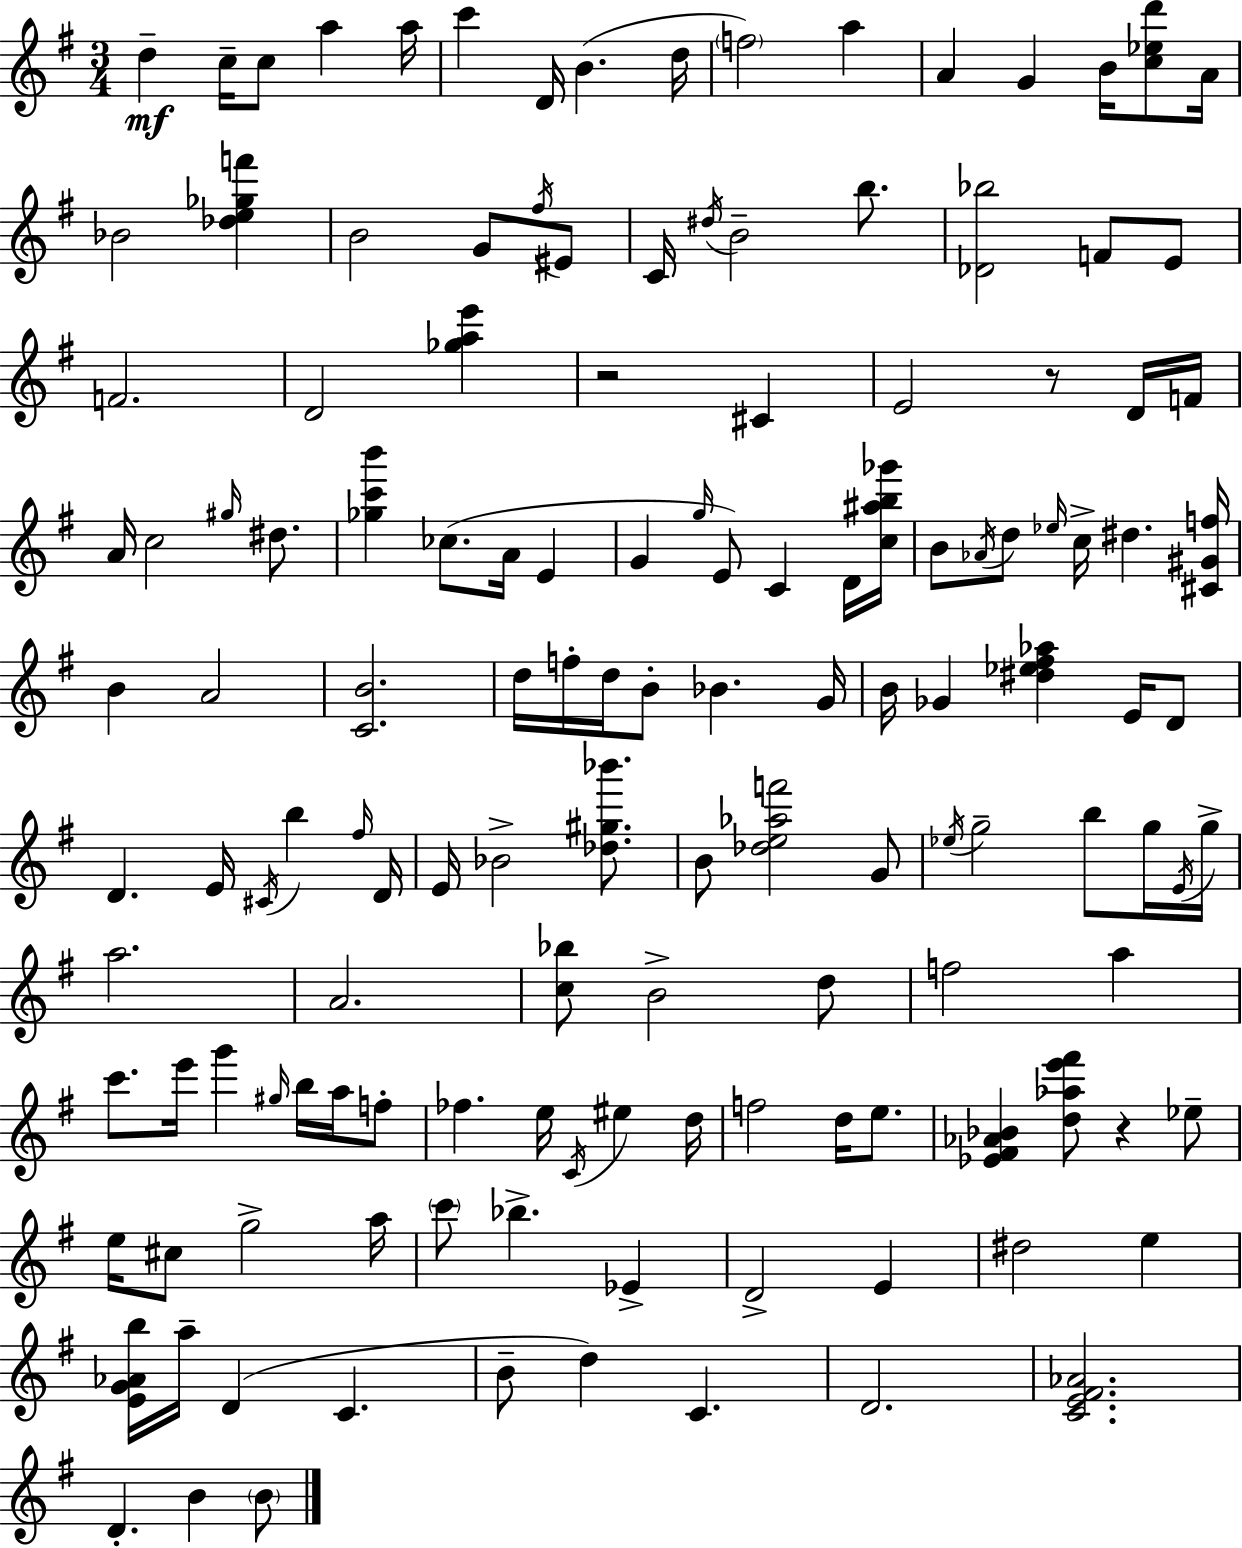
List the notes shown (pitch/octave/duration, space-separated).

D5/q C5/s C5/e A5/q A5/s C6/q D4/s B4/q. D5/s F5/h A5/q A4/q G4/q B4/s [C5,Eb5,D6]/e A4/s Bb4/h [Db5,E5,Gb5,F6]/q B4/h G4/e {F#5/s} E#4/e C4/s {D#5/s} B4/h B5/e. [Db4,Bb5]/h F4/e E4/e F4/h. D4/h [Gb5,A5,E6]/q R/h C#4/q E4/h R/e D4/s F4/s A4/s C5/h {G#5/s} D#5/e. [Gb5,C6,B6]/q Cb5/e. A4/s E4/q G4/q {G5/s} E4/e C4/q D4/s [C5,A#5,B5,Gb6]/s B4/e {Ab4/s} D5/e {Eb5/s} C5/s D#5/q. [C#4,G#4,F5]/s B4/q A4/h [C4,B4]/h. D5/s F5/s D5/s B4/e Bb4/q. G4/s B4/s Gb4/q [D#5,Eb5,F#5,Ab5]/q E4/s D4/e D4/q. E4/s {C#4/s} B5/q {F#5/s} D4/s E4/s Bb4/h [Db5,G#5,Bb6]/e. B4/e [Db5,E5,Ab5,F6]/h G4/e {Eb5/s} G5/h B5/e G5/s {E4/s} G5/s A5/h. A4/h. [C5,Bb5]/e B4/h D5/e F5/h A5/q C6/e. E6/s G6/q {G#5/s} B5/s A5/s F5/e Fb5/q. E5/s {C4/s} E#5/q D5/s F5/h D5/s E5/e. [Eb4,F#4,Ab4,Bb4]/q [D5,Ab5,E6,F#6]/e R/q Eb5/e E5/s C#5/e G5/h A5/s C6/e Bb5/q. Eb4/q D4/h E4/q D#5/h E5/q [E4,G4,Ab4,B5]/s A5/s D4/q C4/q. B4/e D5/q C4/q. D4/h. [C4,E4,F#4,Ab4]/h. D4/q. B4/q B4/e